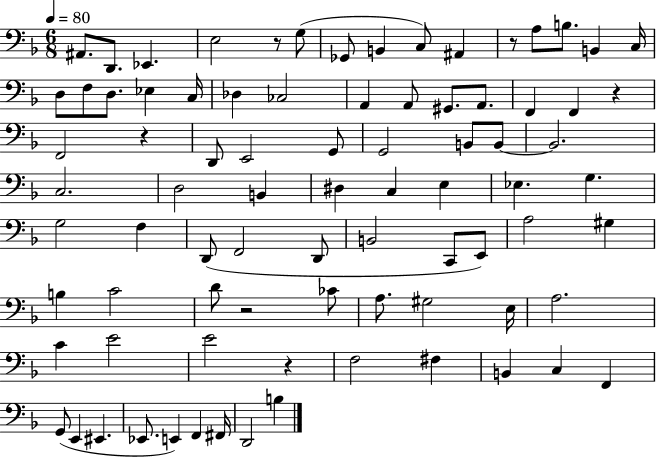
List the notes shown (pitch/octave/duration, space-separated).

A#2/e. D2/e. Eb2/q. E3/h R/e G3/e Gb2/e B2/q C3/e A#2/q R/e A3/e B3/e. B2/q C3/s D3/e F3/e D3/e. Eb3/q C3/s Db3/q Cb3/h A2/q A2/e G#2/e. A2/e. F2/q F2/q R/q F2/h R/q D2/e E2/h G2/e G2/h B2/e B2/e B2/h. C3/h. D3/h B2/q D#3/q C3/q E3/q Eb3/q. G3/q. G3/h F3/q D2/e F2/h D2/e B2/h C2/e E2/e A3/h G#3/q B3/q C4/h D4/e R/h Cb4/e A3/e. G#3/h E3/s A3/h. C4/q E4/h E4/h R/q F3/h F#3/q B2/q C3/q F2/q G2/e E2/q E#2/q. Eb2/e. E2/q F2/q F#2/s D2/h B3/q